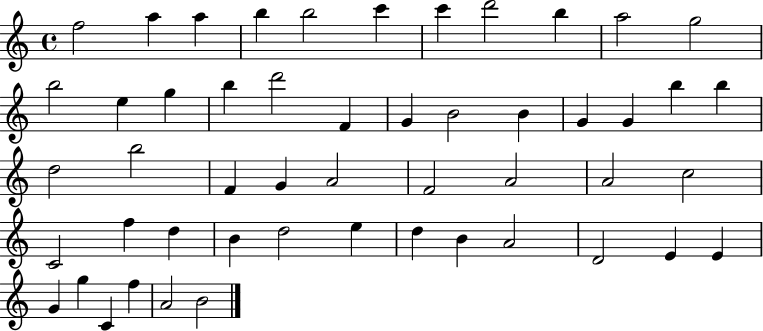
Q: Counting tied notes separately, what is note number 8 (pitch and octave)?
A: D6